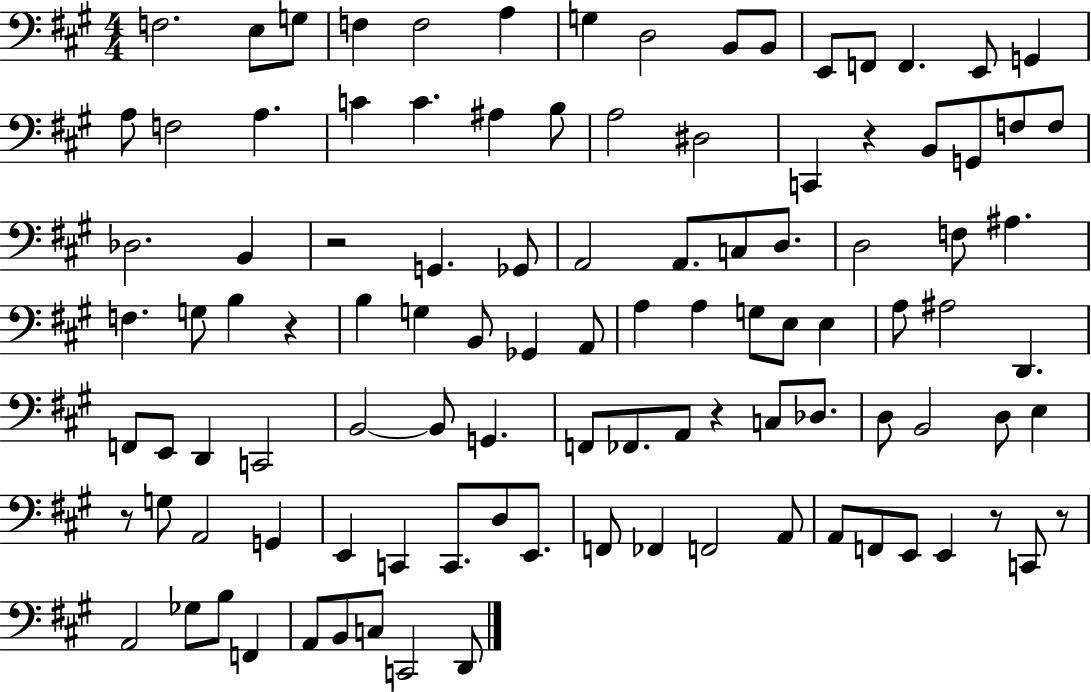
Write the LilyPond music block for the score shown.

{
  \clef bass
  \numericTimeSignature
  \time 4/4
  \key a \major
  f2. e8 g8 | f4 f2 a4 | g4 d2 b,8 b,8 | e,8 f,8 f,4. e,8 g,4 | \break a8 f2 a4. | c'4 c'4. ais4 b8 | a2 dis2 | c,4 r4 b,8 g,8 f8 f8 | \break des2. b,4 | r2 g,4. ges,8 | a,2 a,8. c8 d8. | d2 f8 ais4. | \break f4. g8 b4 r4 | b4 g4 b,8 ges,4 a,8 | a4 a4 g8 e8 e4 | a8 ais2 d,4. | \break f,8 e,8 d,4 c,2 | b,2~ b,8 g,4. | f,8 fes,8. a,8 r4 c8 des8. | d8 b,2 d8 e4 | \break r8 g8 a,2 g,4 | e,4 c,4 c,8. d8 e,8. | f,8 fes,4 f,2 a,8 | a,8 f,8 e,8 e,4 r8 c,8 r8 | \break a,2 ges8 b8 f,4 | a,8 b,8 c8 c,2 d,8 | \bar "|."
}